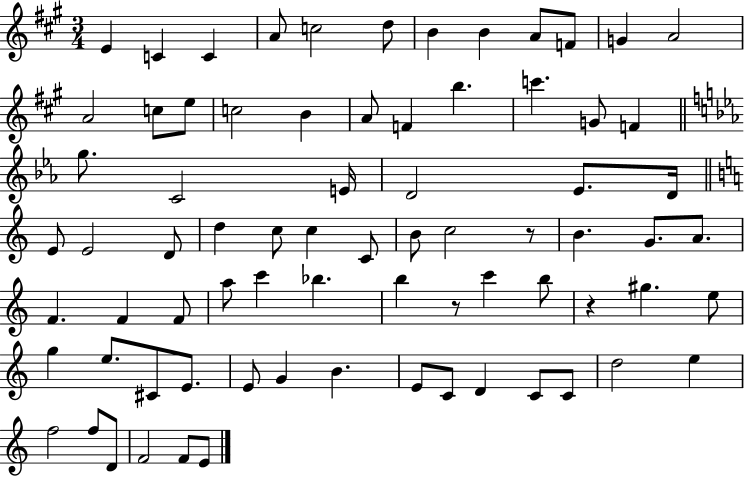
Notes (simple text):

E4/q C4/q C4/q A4/e C5/h D5/e B4/q B4/q A4/e F4/e G4/q A4/h A4/h C5/e E5/e C5/h B4/q A4/e F4/q B5/q. C6/q. G4/e F4/q G5/e. C4/h E4/s D4/h Eb4/e. D4/s E4/e E4/h D4/e D5/q C5/e C5/q C4/e B4/e C5/h R/e B4/q. G4/e. A4/e. F4/q. F4/q F4/e A5/e C6/q Bb5/q. B5/q R/e C6/q B5/e R/q G#5/q. E5/e G5/q E5/e. C#4/e E4/e. E4/e G4/q B4/q. E4/e C4/e D4/q C4/e C4/e D5/h E5/q F5/h F5/e D4/e F4/h F4/e E4/e